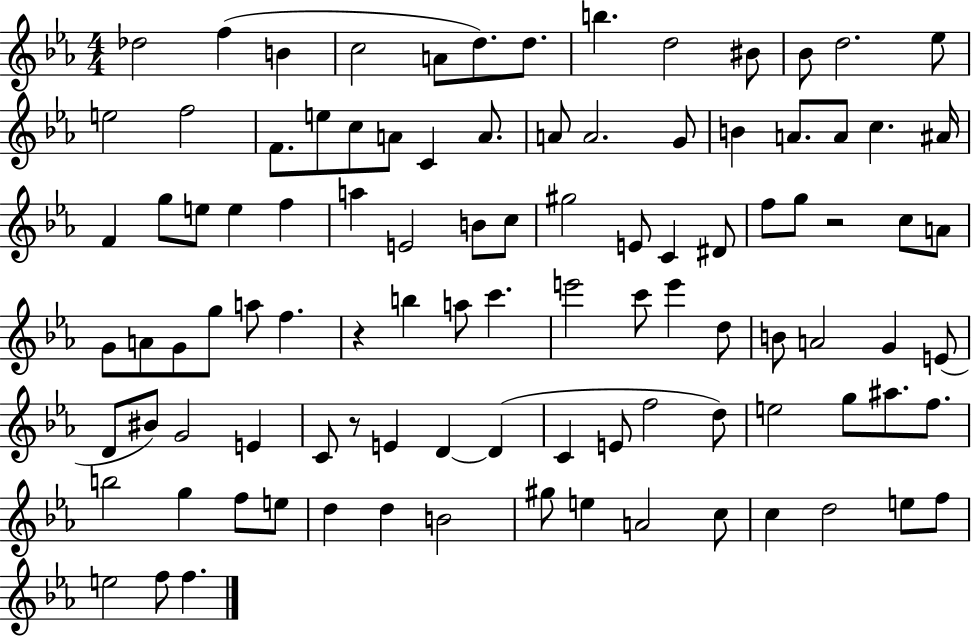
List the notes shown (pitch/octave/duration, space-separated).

Db5/h F5/q B4/q C5/h A4/e D5/e. D5/e. B5/q. D5/h B#4/e Bb4/e D5/h. Eb5/e E5/h F5/h F4/e. E5/e C5/e A4/e C4/q A4/e. A4/e A4/h. G4/e B4/q A4/e. A4/e C5/q. A#4/s F4/q G5/e E5/e E5/q F5/q A5/q E4/h B4/e C5/e G#5/h E4/e C4/q D#4/e F5/e G5/e R/h C5/e A4/e G4/e A4/e G4/e G5/e A5/e F5/q. R/q B5/q A5/e C6/q. E6/h C6/e E6/q D5/e B4/e A4/h G4/q E4/e D4/e B#4/e G4/h E4/q C4/e R/e E4/q D4/q D4/q C4/q E4/e F5/h D5/e E5/h G5/e A#5/e. F5/e. B5/h G5/q F5/e E5/e D5/q D5/q B4/h G#5/e E5/q A4/h C5/e C5/q D5/h E5/e F5/e E5/h F5/e F5/q.